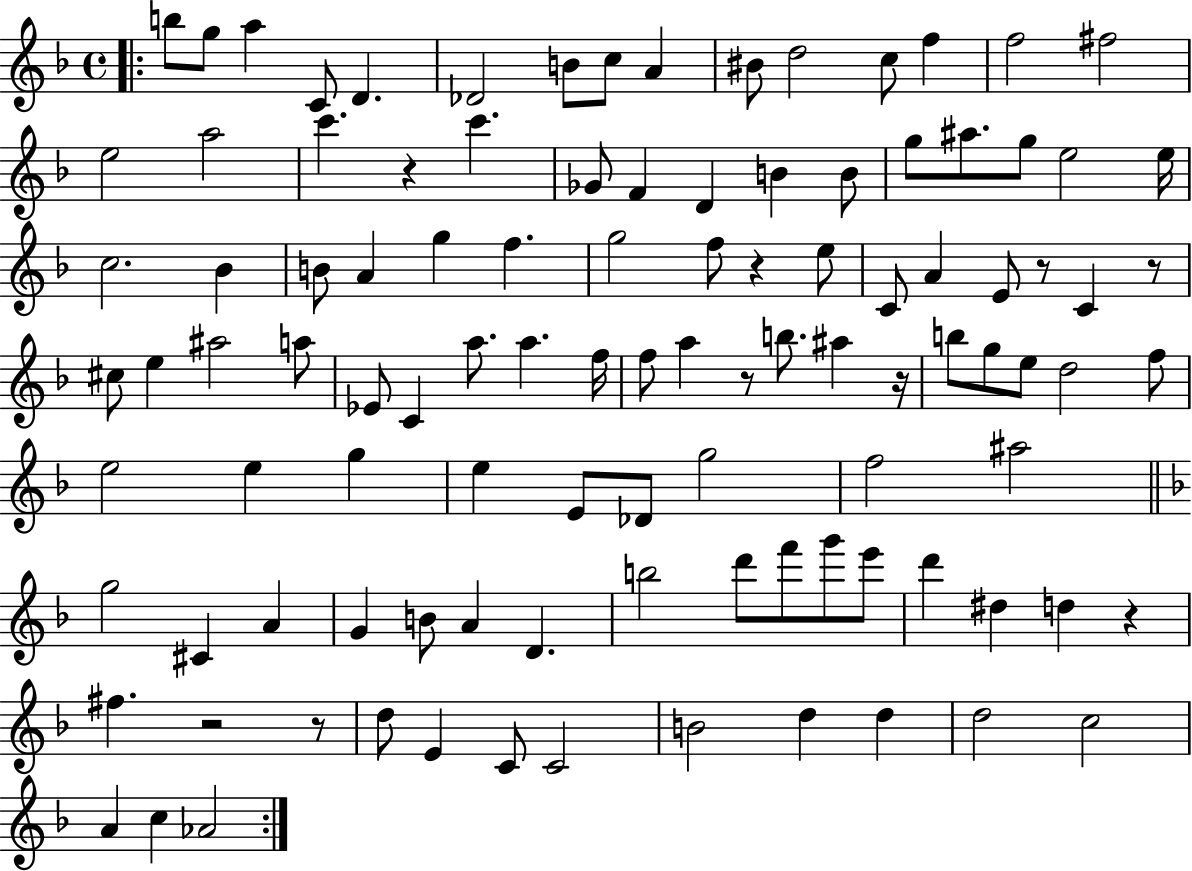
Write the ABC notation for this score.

X:1
T:
M:C
L:1/8
K:F
|: =b g a2 C D3 | _D4 =B c A2 | ^B d4 c f2 | f4 ^f4 |
e4 a4 | c'3 z2 c'3 | _G F2 D2 =B2 =B | g ^a3/2 g e4 e/2 |
c6 B2 | =B A2 g2 f3 | g4 f z2 e | C A2 E z C2 z |
^c e2 ^a4 =a | _E C2 a3/2 a3 f/2 | f a2 z =b3/2 ^a2 z/2 | =b g e d4 f |
e4 e2 g2 | e2 E _D g4 | f4 ^a4 ||
K:Dm
g4 ^C2 A2 | G2 =B A2 D3 | =b4 d' f' g' e' | d'2 ^d2 =d2 z2 |
^f3 z4 z | d E2 C C4 | =B4 d2 d2 | d4 c4 |
A2 c2 _A4 :|